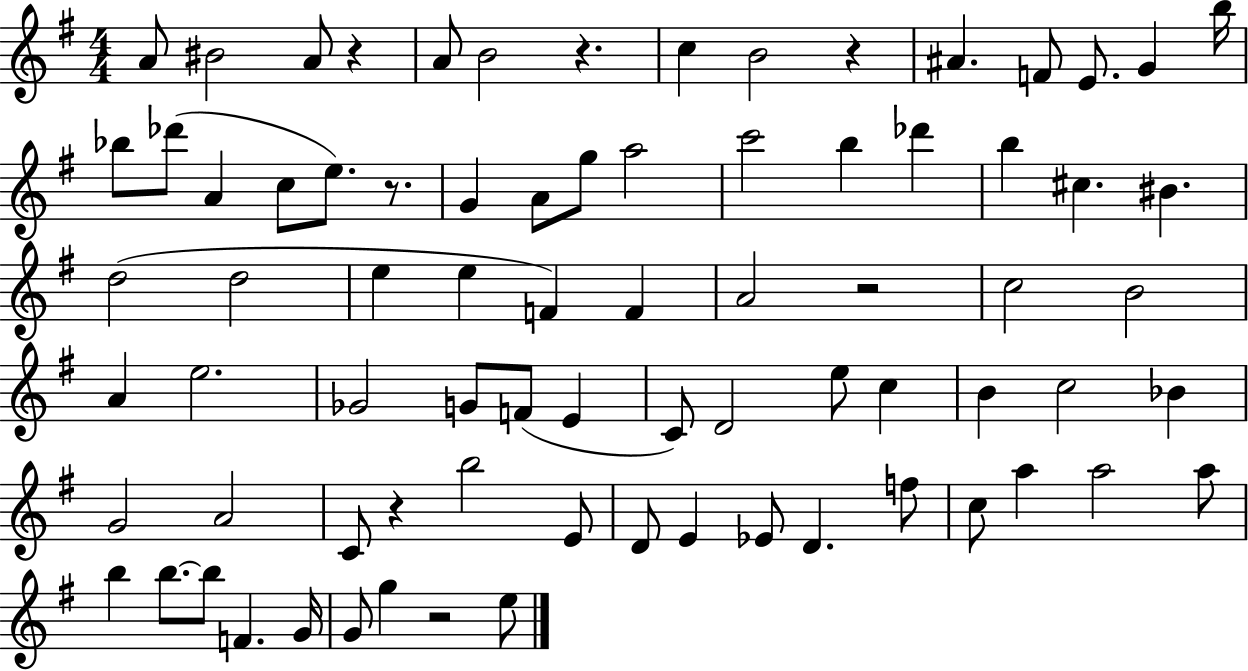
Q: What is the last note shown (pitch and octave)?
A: E5